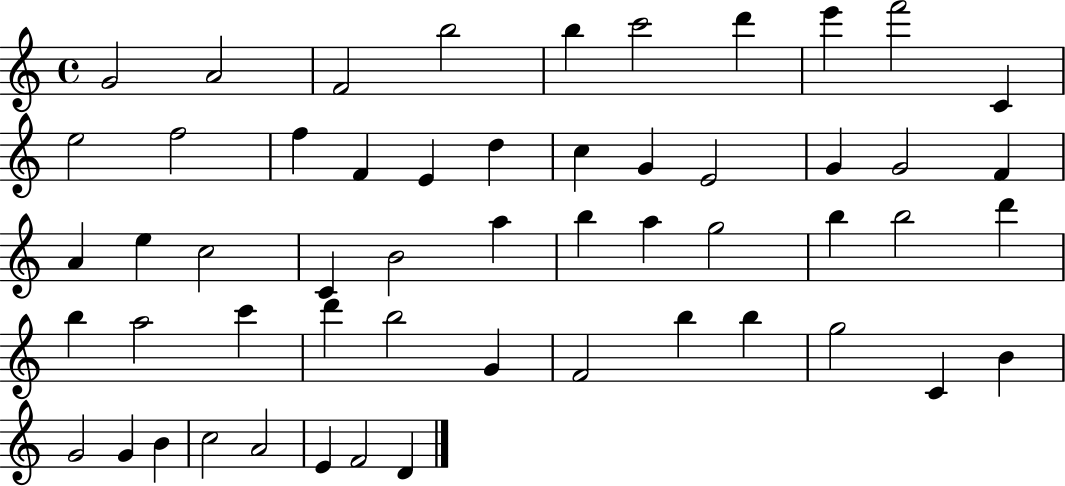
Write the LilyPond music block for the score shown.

{
  \clef treble
  \time 4/4
  \defaultTimeSignature
  \key c \major
  g'2 a'2 | f'2 b''2 | b''4 c'''2 d'''4 | e'''4 f'''2 c'4 | \break e''2 f''2 | f''4 f'4 e'4 d''4 | c''4 g'4 e'2 | g'4 g'2 f'4 | \break a'4 e''4 c''2 | c'4 b'2 a''4 | b''4 a''4 g''2 | b''4 b''2 d'''4 | \break b''4 a''2 c'''4 | d'''4 b''2 g'4 | f'2 b''4 b''4 | g''2 c'4 b'4 | \break g'2 g'4 b'4 | c''2 a'2 | e'4 f'2 d'4 | \bar "|."
}